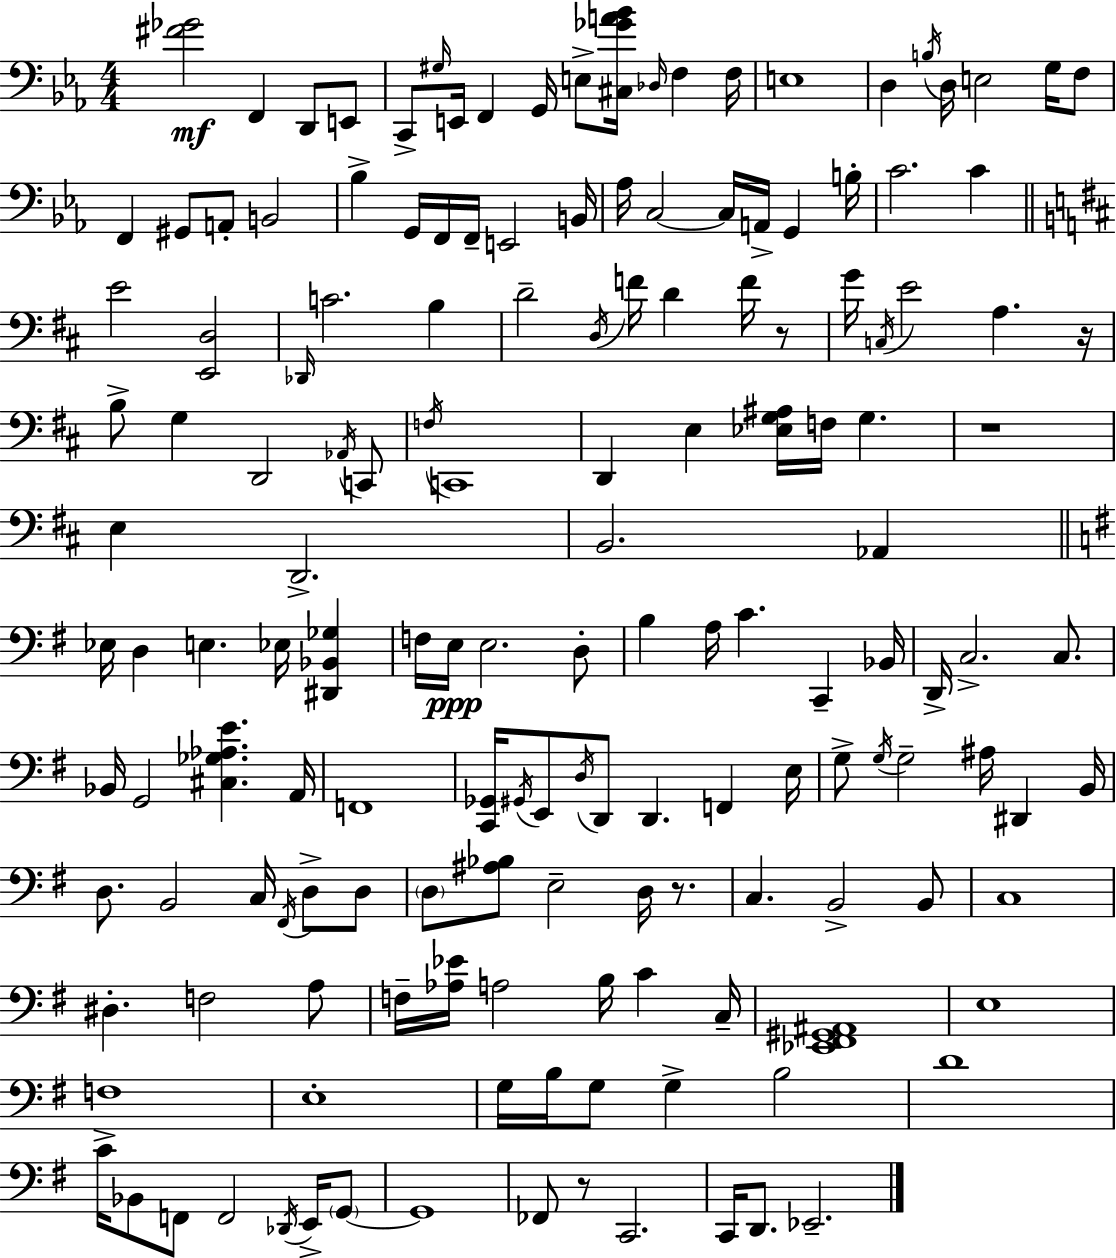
[F#4,Gb4]/h F2/q D2/e E2/e C2/e {G#3/s} E2/s F2/q G2/s E3/e [C#3,Gb4,A4,Bb4]/s {Db3/s} F3/q F3/s E3/w D3/q {B3/s} D3/s E3/h G3/s F3/e F2/q G#2/e A2/e B2/h Bb3/q G2/s F2/s F2/s E2/h B2/s Ab3/s C3/h C3/s A2/s G2/q B3/s C4/h. C4/q E4/h [E2,D3]/h {Db2/s} C4/h. B3/q D4/h {D3/s} F4/s D4/q F4/s R/e G4/s {C3/s} E4/h A3/q. R/s B3/e G3/q D2/h {Ab2/s} C2/e {F3/s} C2/w D2/q E3/q [Eb3,G3,A#3]/s F3/s G3/q. R/w E3/q D2/h. B2/h. Ab2/q Eb3/s D3/q E3/q. Eb3/s [D#2,Bb2,Gb3]/q F3/s E3/s E3/h. D3/e B3/q A3/s C4/q. C2/q Bb2/s D2/s C3/h. C3/e. Bb2/s G2/h [C#3,Gb3,Ab3,E4]/q. A2/s F2/w [C2,Gb2]/s {G#2/s} E2/e {D3/s} D2/e D2/q. F2/q E3/s G3/e {G3/s} G3/h A#3/s D#2/q B2/s D3/e. B2/h C3/s {F#2/s} D3/e D3/e D3/e [A#3,Bb3]/e E3/h D3/s R/e. C3/q. B2/h B2/e C3/w D#3/q. F3/h A3/e F3/s [Ab3,Eb4]/s A3/h B3/s C4/q C3/s [Eb2,F#2,G#2,A#2]/w E3/w F3/w E3/w G3/s B3/s G3/e G3/q B3/h D4/w C4/s Bb2/e F2/e F2/h {Db2/s} E2/s G2/e G2/w Fb2/e R/e C2/h. C2/s D2/e. Eb2/h.